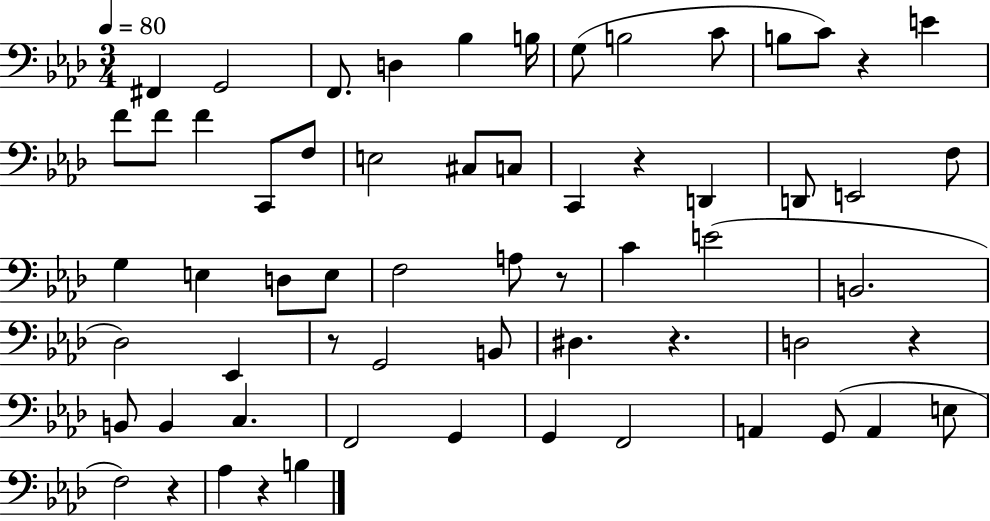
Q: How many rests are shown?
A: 8